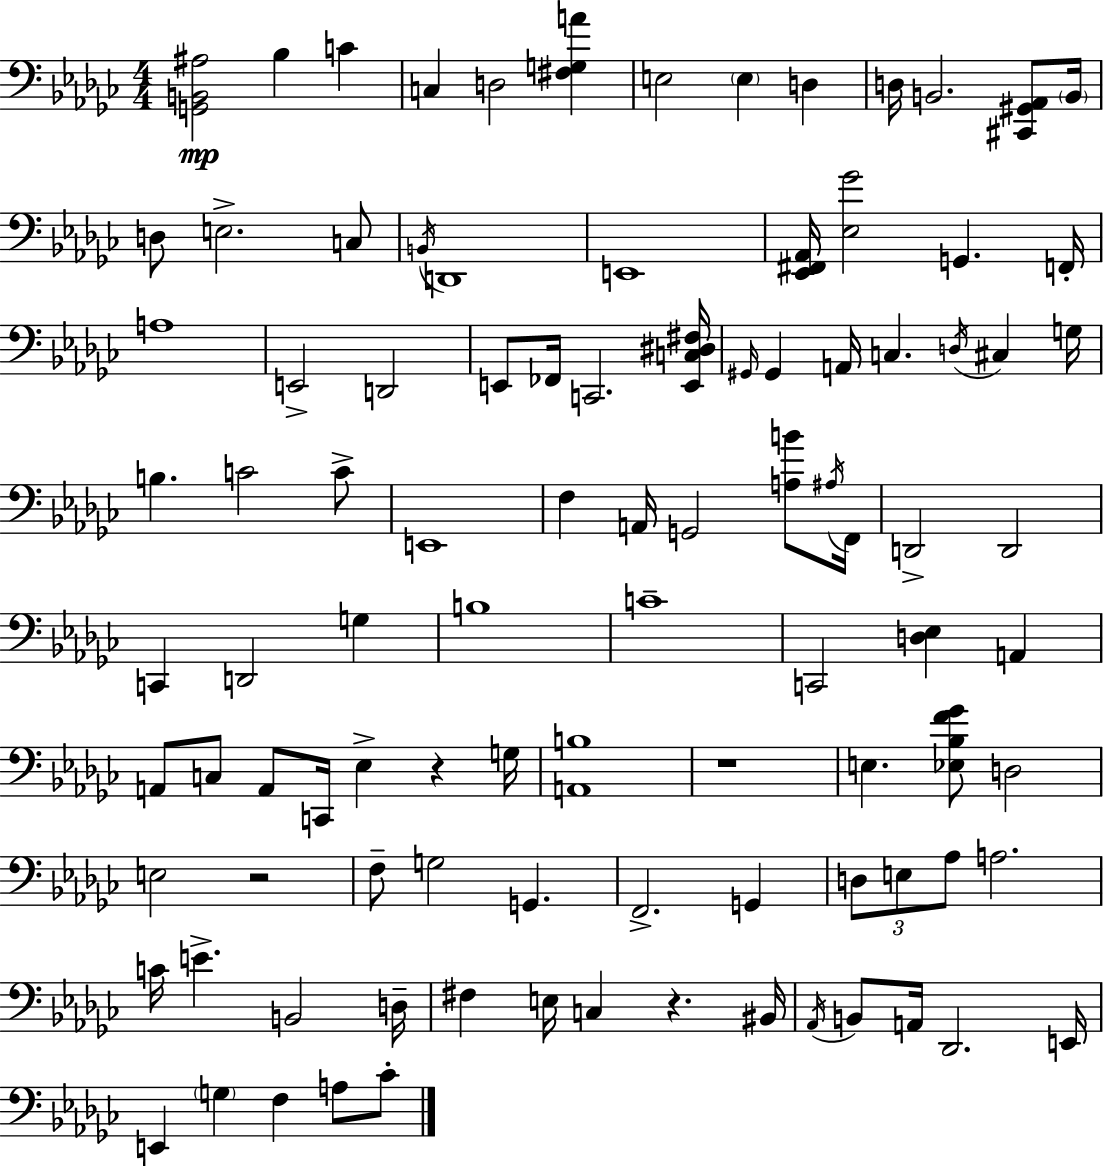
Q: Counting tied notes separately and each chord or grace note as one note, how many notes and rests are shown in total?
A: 99